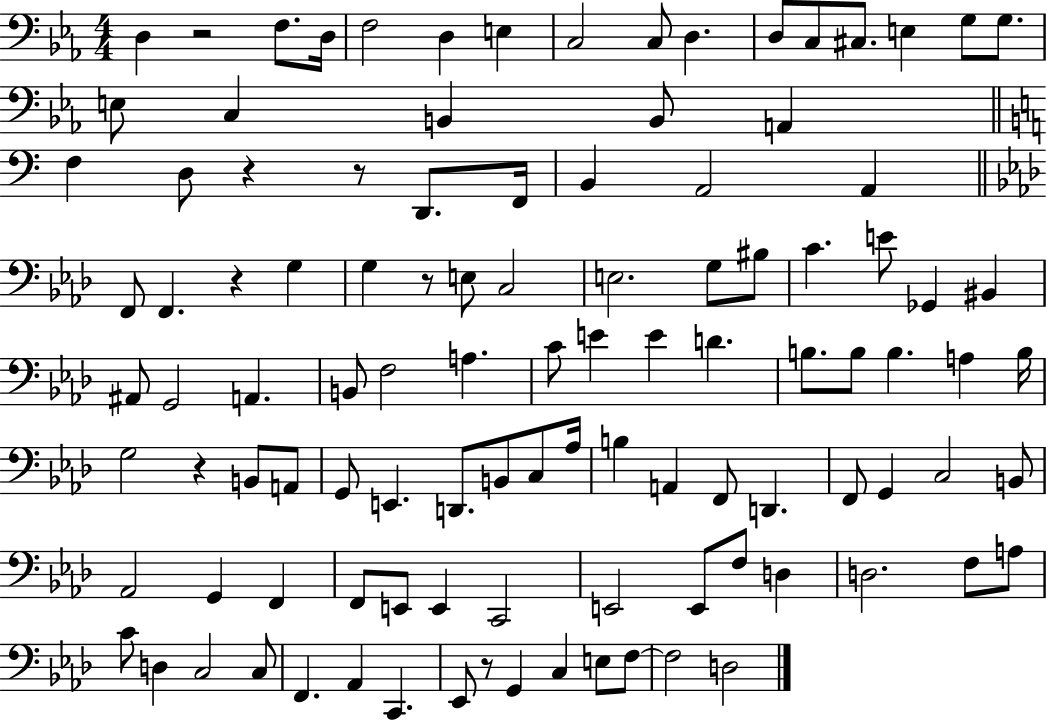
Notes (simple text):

D3/q R/h F3/e. D3/s F3/h D3/q E3/q C3/h C3/e D3/q. D3/e C3/e C#3/e. E3/q G3/e G3/e. E3/e C3/q B2/q B2/e A2/q F3/q D3/e R/q R/e D2/e. F2/s B2/q A2/h A2/q F2/e F2/q. R/q G3/q G3/q R/e E3/e C3/h E3/h. G3/e B#3/e C4/q. E4/e Gb2/q B#2/q A#2/e G2/h A2/q. B2/e F3/h A3/q. C4/e E4/q E4/q D4/q. B3/e. B3/e B3/q. A3/q B3/s G3/h R/q B2/e A2/e G2/e E2/q. D2/e. B2/e C3/e Ab3/s B3/q A2/q F2/e D2/q. F2/e G2/q C3/h B2/e Ab2/h G2/q F2/q F2/e E2/e E2/q C2/h E2/h E2/e F3/e D3/q D3/h. F3/e A3/e C4/e D3/q C3/h C3/e F2/q. Ab2/q C2/q. Eb2/e R/e G2/q C3/q E3/e F3/e F3/h D3/h